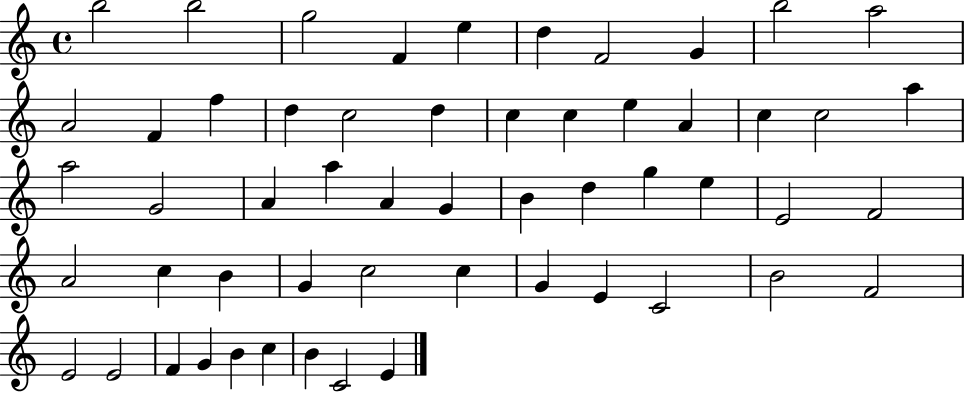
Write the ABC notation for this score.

X:1
T:
M:C
L:1/8
K:C
b4 b4 | g4 F2 e2 | d2 F4 G2 | b4 a4 |
A4 F2 f2 | d2 c4 d2 | c2 c2 e2 A2 | c2 c4 a2 |
a4 G4 | A2 a2 A2 G2 | B2 d2 g2 e2 | E4 F4 |
A4 c2 B2 | G2 c4 c2 | G2 E2 C4 | B4 F4 |
E4 E4 | F2 G2 B2 c2 | B2 C4 E2 |]